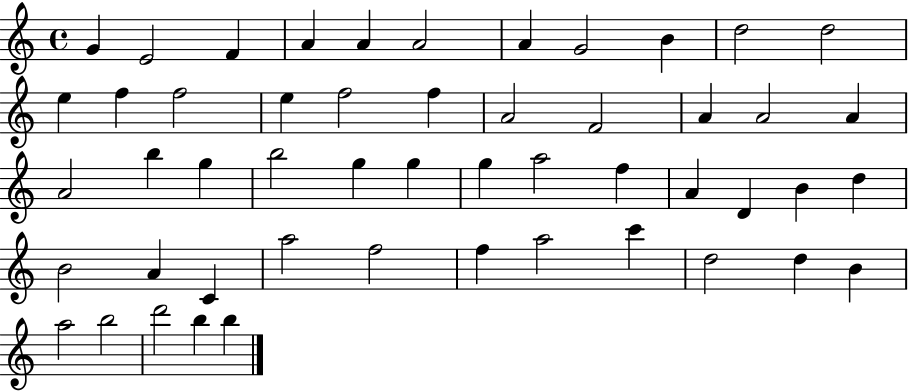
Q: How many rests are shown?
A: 0